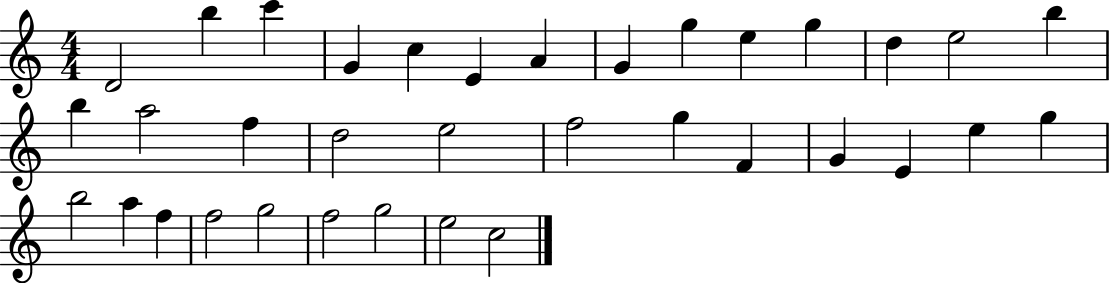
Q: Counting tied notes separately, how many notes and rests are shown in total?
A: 35